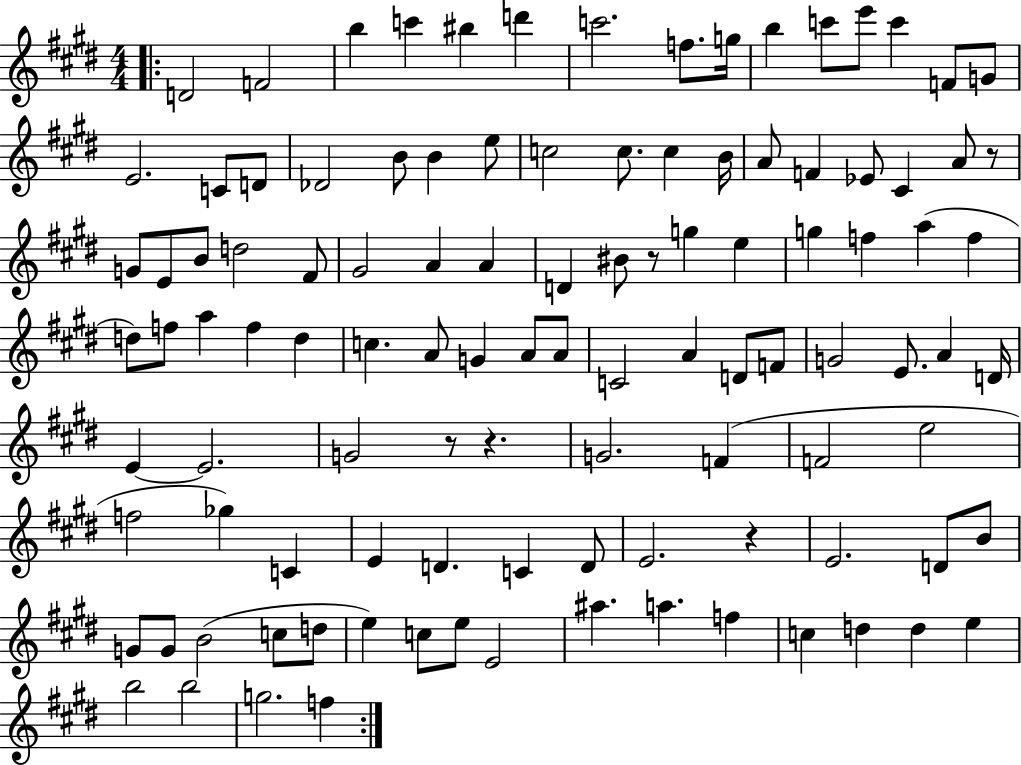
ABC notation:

X:1
T:
M:4/4
L:1/8
K:E
|: =D4 =F4 | b2 =c'2 ^b2 =d'2 | =c'6 =f3/2 =g/2 | b2 =c' e' =c'2 =F =G |
E6 =C =D | _D4 B B2 e | =c4 =c3/2 =c2 B/2 | A =F2 _E C2 A z |
=G E B =d4 F | G4 A2 A2 | =D2 ^B z =g2 e2 | =g2 =f2 (a2 =f2 |
=d) =f a2 =f2 =d2 | =c3 A =G2 A A | =C4 A2 =D =F | =G4 E3/2 A2 =D/2 |
E2- E6 | =G4 z z3 | =G6 (=F2 | =F4 e4 |
=f4 _g2) =C2 | E2 =D3 =C2 =D | E6 z2 | E6 =D B |
=G =G (B4 =c =d | e2) =c e E4 | ^a3 =a3 =f2 | =c2 =d2 =d2 e2 |
b4 b4 | =g6 =f2 :|